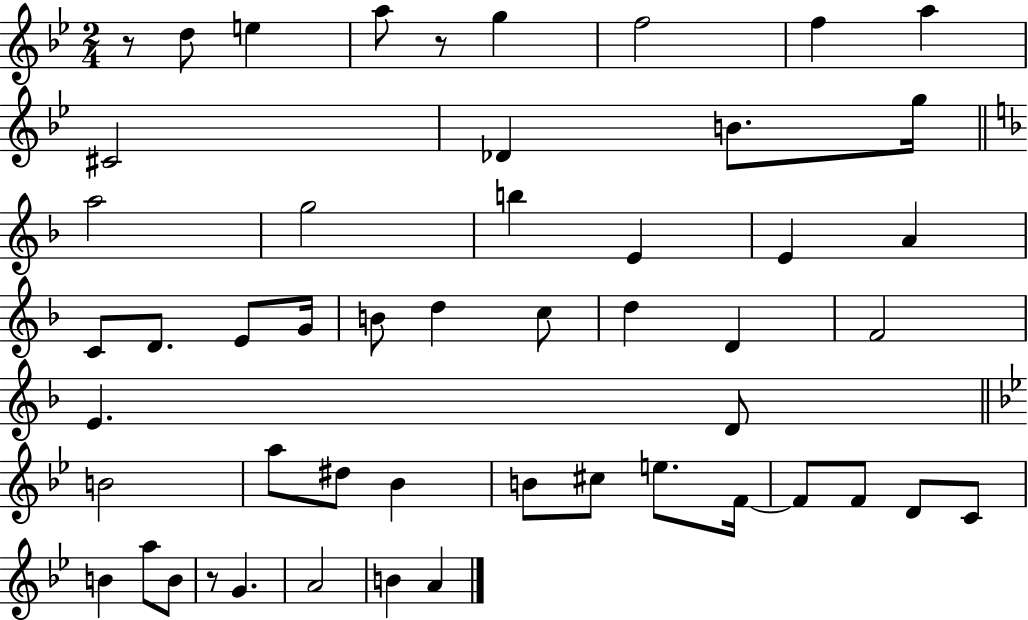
X:1
T:
M:2/4
L:1/8
K:Bb
z d =e2 | a z g2 | f4 | f2 a2 |
^C4 | _D2 =B3/2 g/2 ||
K:F
a4 | g4 | =b2 E2 | E2 A2 |
C D3/2 E G/2 | =B d2 c | d2 D2 | F4 |
E3 D ||
K:Gm
=B4 | a ^d B2 | =B ^c =e3/2 F/2- | F F D C |
=B2 a =B | z G3 | A4 | =B2 A2 |]